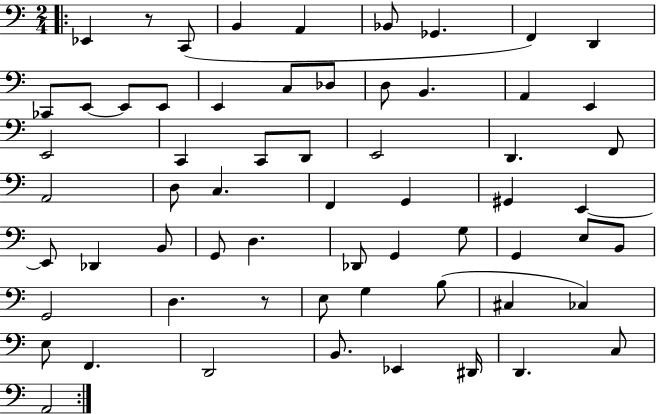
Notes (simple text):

Eb2/q R/e C2/e B2/q A2/q Bb2/e Gb2/q. F2/q D2/q Cb2/e E2/e E2/e E2/e E2/q C3/e Db3/e D3/e B2/q. A2/q E2/q E2/h C2/q C2/e D2/e E2/h D2/q. F2/e A2/h D3/e C3/q. F2/q G2/q G#2/q E2/q E2/e Db2/q B2/e G2/e D3/q. Db2/e G2/q G3/e G2/q E3/e B2/e G2/h D3/q. R/e E3/e G3/q B3/e C#3/q Cb3/q E3/e F2/q. D2/h B2/e. Eb2/q D#2/s D2/q. C3/e A2/h